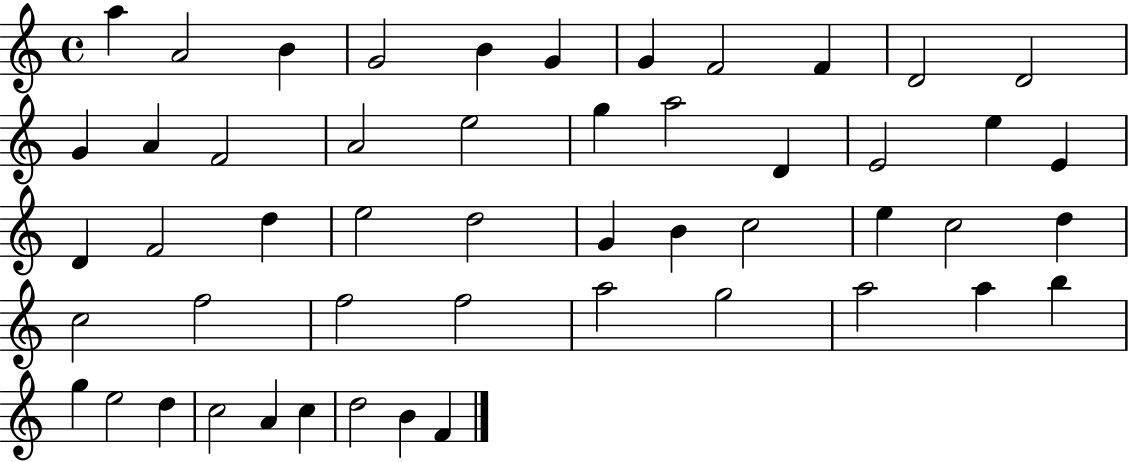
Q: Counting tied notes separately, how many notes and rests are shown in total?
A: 51